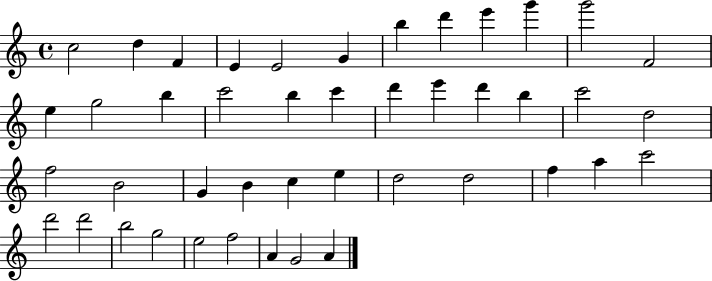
X:1
T:
M:C
L:1/8
K:C
c4 d2 F2 | E2 E4 G2 | b2 d'2 e'2 g'2 | g'4 F4 |
e2 g4 b2 | c'4 b2 c'2 | d'2 e'2 d'2 b2 | c'4 d4 |
f4 B4 | G2 B2 c2 e2 | d4 d4 | f2 a2 c'4 |
d'4 d'4 | b4 g4 | e4 f4 | A2 G4 A2 |]